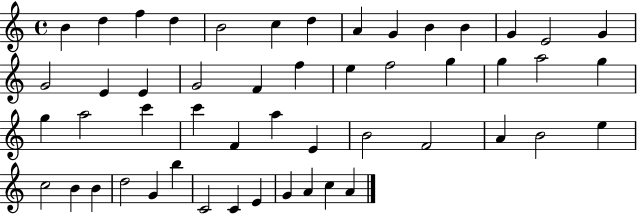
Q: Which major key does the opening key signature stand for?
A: C major